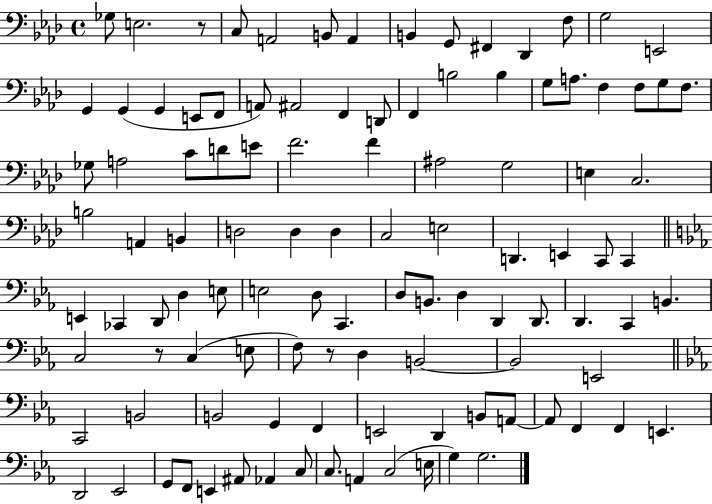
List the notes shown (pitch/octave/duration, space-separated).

Gb3/e E3/h. R/e C3/e A2/h B2/e A2/q B2/q G2/e F#2/q Db2/q F3/e G3/h E2/h G2/q G2/q G2/q E2/e F2/e A2/e A#2/h F2/q D2/e F2/q B3/h B3/q G3/e A3/e. F3/q F3/e G3/e F3/e. Gb3/e A3/h C4/e D4/e E4/e F4/h. F4/q A#3/h G3/h E3/q C3/h. B3/h A2/q B2/q D3/h D3/q D3/q C3/h E3/h D2/q. E2/q C2/e C2/q E2/q Cb2/q D2/e D3/q E3/e E3/h D3/e C2/q. D3/e B2/e. D3/q D2/q D2/e. D2/q. C2/q B2/q. C3/h R/e C3/q E3/e F3/e R/e D3/q B2/h B2/h E2/h C2/h B2/h B2/h G2/q F2/q E2/h D2/q B2/e A2/e A2/e F2/q F2/q E2/q. D2/h Eb2/h G2/e F2/e E2/q A#2/e Ab2/q C3/e C3/e. A2/q C3/h E3/s G3/q G3/h.